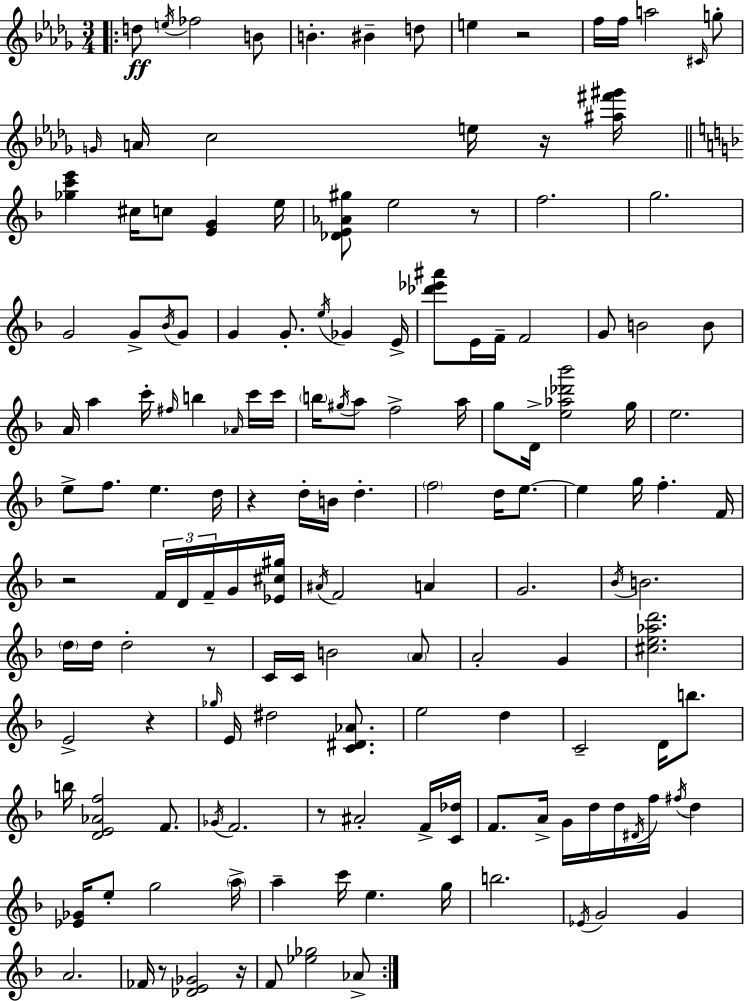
X:1
T:
M:3/4
L:1/8
K:Bbm
|: !ff!=d {/=e/2} _f4 =B | .=B3 !tenuto!^B2 =d | =e2 z4 | f/2 f/2 =a4 {^C/2} .=g |
{=G/2} =A/2 c4 =e/2 z/2 [^a^f'^g']/2 ||
K:F
[_gc'e']2 ^c/2 =c [E=G]2 e/2 | [_DE_A^g] e4 z | f6 | g6 |
G4 !accent!G {/B/2} G | G2 .G3/2 {/e/2} _G2 !accent!E/2 | [_d'_e'^a'] =E/2 !tenuto!F/2 F4 | G =B4 =B |
A/2 a2 .c'/2 {^f/2} =b2 {_A/2} c'/2 c'/2 | =b/2 {/^g/2} a !accent!f4 a/2 | g !accent!D/2 [e_a_d'b']4 g/2 | e6 |
!accent!e f3/2 e3 d/2 | z2 .d/2 =B/2 .d3 | f4 d/2 e3/2- | e2 g/2 .f3 F/2 |
z4 (3F/2 D/2 !tenuto!F/2 G/2 [_E^c^g]/2 | {/^A/2} F4 =A2 | G6 | {/B/2} =B6 |
d/2 d/2 .d4 z | C/2 C/2 =B4 A | .A4 G2 | [^ce_ad']6 |
!accent!E4 z2 | {_g/2} E/2 ^d4 [C^D_A]3/2 | e4 d2 | !tenuto!C4 D/2 =b3/2 |
=b/2 [DE_Af]4 F3/2 | {/_G/2} F6 | z .^A4 !accent!F/2 [C_d]/2 | F3/2 !accent!A/2 G/2 d/2 d/2 {/^D/2} f/2 {/^f/2} =d2 |
[_E_G]/2 .=e =g4 !accent!a/2 | !tenuto!a2 c'/2 e3 g/2 | =b6 | {/_E/2} G4 G2 |
A6 | _F/2 z [_DE_G]4 z/2 | F [_e_g]4 !accent!_A :|